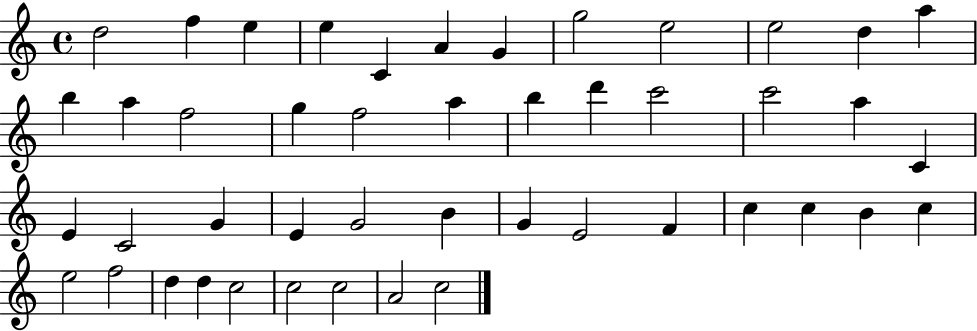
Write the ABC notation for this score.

X:1
T:
M:C
L:1/8
K:C
d4 f2 e2 | e2 C2 A2 G2 | g4 e4 | e4 d2 a2 |
b2 a2 f4 | g2 f4 a2 | b2 d'2 c'4 | c'4 a2 C2 |
E2 C4 G2 | E2 G4 B2 | G2 E4 F2 | c2 c2 B2 c2 |
e4 f4 | d2 d2 c4 | c4 c4 | A4 c4 |]